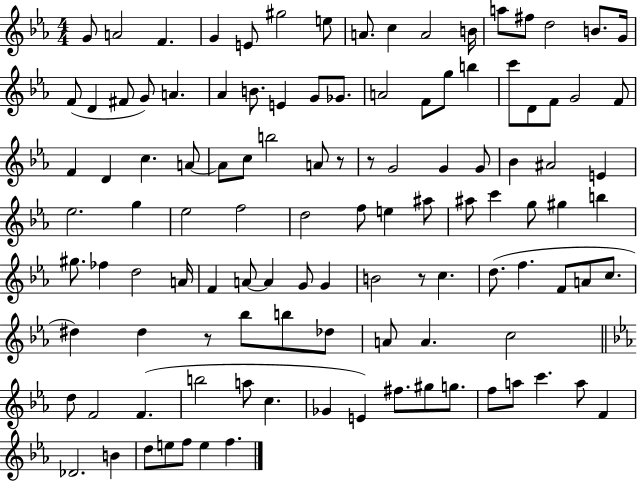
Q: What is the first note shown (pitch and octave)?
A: G4